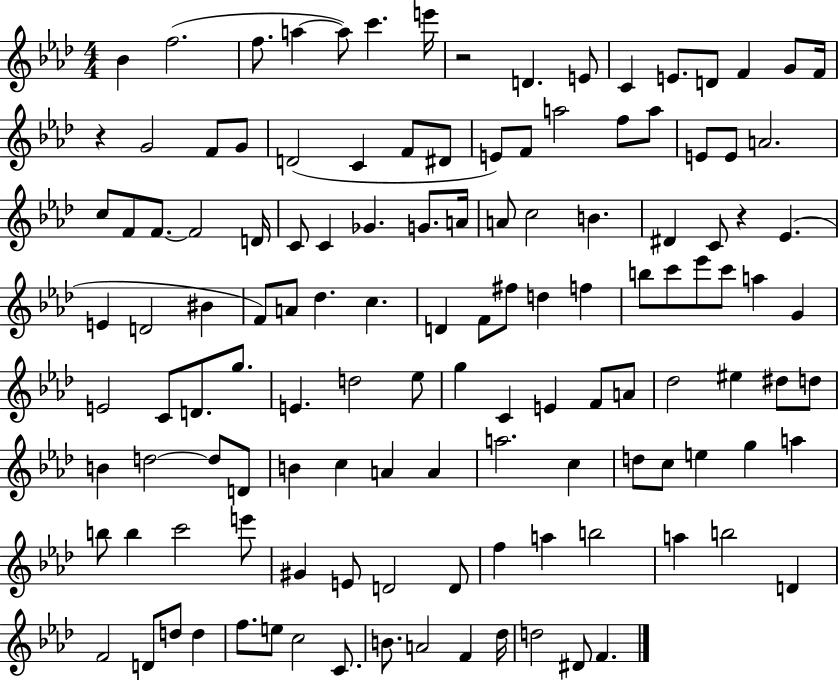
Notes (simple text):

Bb4/q F5/h. F5/e. A5/q A5/e C6/q. E6/s R/h D4/q. E4/e C4/q E4/e. D4/e F4/q G4/e F4/s R/q G4/h F4/e G4/e D4/h C4/q F4/e D#4/e E4/e F4/e A5/h F5/e A5/e E4/e E4/e A4/h. C5/e F4/e F4/e. F4/h D4/s C4/e C4/q Gb4/q. G4/e. A4/s A4/e C5/h B4/q. D#4/q C4/e R/q Eb4/q. E4/q D4/h B#4/q F4/e A4/e Db5/q. C5/q. D4/q F4/e F#5/e D5/q F5/q B5/e C6/e Eb6/e C6/e A5/q G4/q E4/h C4/e D4/e. G5/e. E4/q. D5/h Eb5/e G5/q C4/q E4/q F4/e A4/e Db5/h E#5/q D#5/e D5/e B4/q D5/h D5/e D4/e B4/q C5/q A4/q A4/q A5/h. C5/q D5/e C5/e E5/q G5/q A5/q B5/e B5/q C6/h E6/e G#4/q E4/e D4/h D4/e F5/q A5/q B5/h A5/q B5/h D4/q F4/h D4/e D5/e D5/q F5/e. E5/e C5/h C4/e. B4/e. A4/h F4/q Db5/s D5/h D#4/e F4/q.